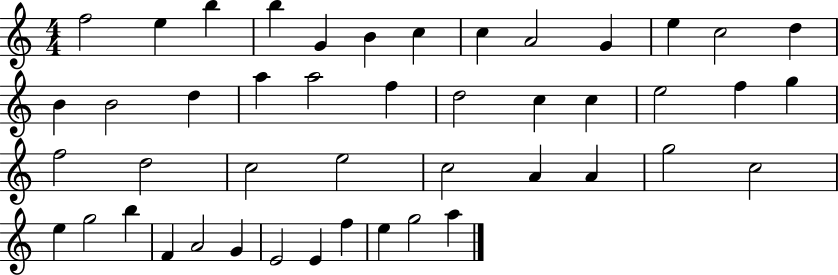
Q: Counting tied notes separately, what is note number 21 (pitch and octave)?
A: C5